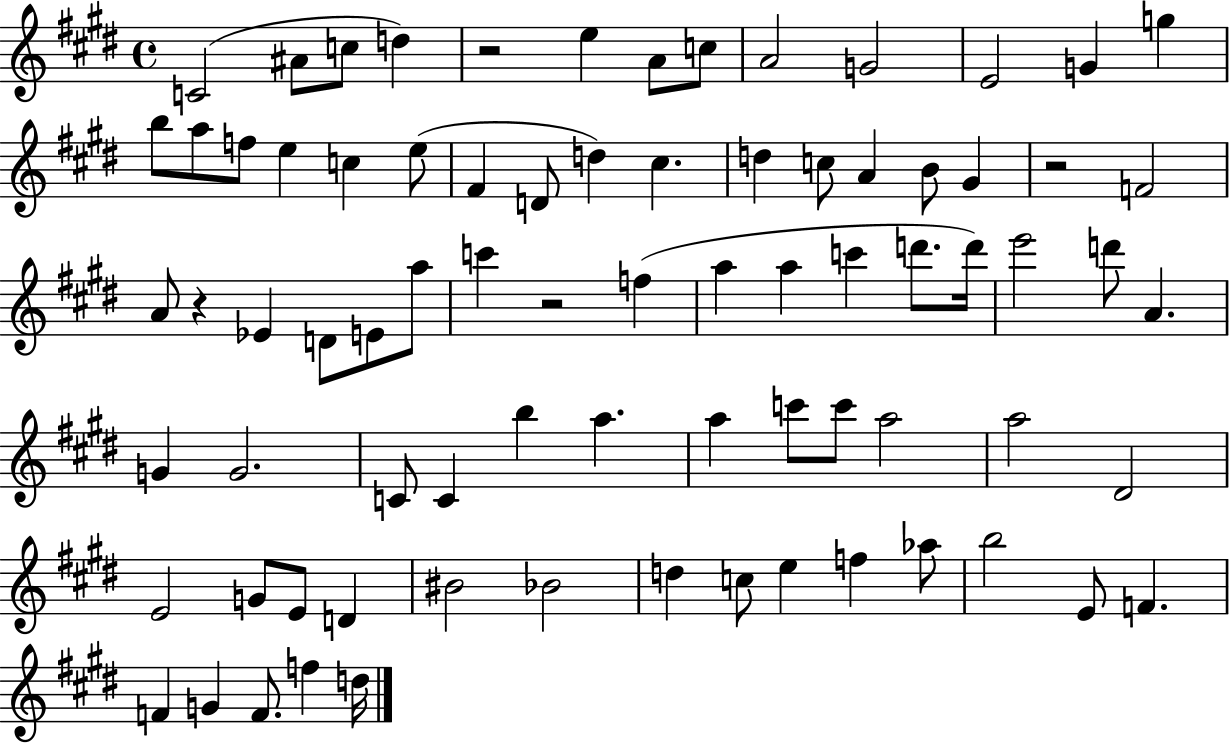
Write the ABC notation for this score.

X:1
T:
M:C
L:1/8
K:E
(=C4 ^A =c =d2) | z4 e2 A =c | A4 =G4 | E4 =G2 =g2 |
b a =f e2 =c2 (e | F2 =D =d2) c3 | =d2 =c A2 B G2 | z4 =F4 |
A z2 _E2 =D =E a | =c'2 z4 (=f2 | a2 a2 =c'2 =d'3/2 =d'/2) | e'4 =d' A3 |
=G2 =G6 | =C =C2 b2 a3 | a2 =c' =c' a4 | a4 D4 |
E4 =G E =D2 | ^B4 _B4 | =d2 =c e2 =f2 _a | b4 E =F3 |
=F2 =G2 =F3/2 =f2 =d/2 |]